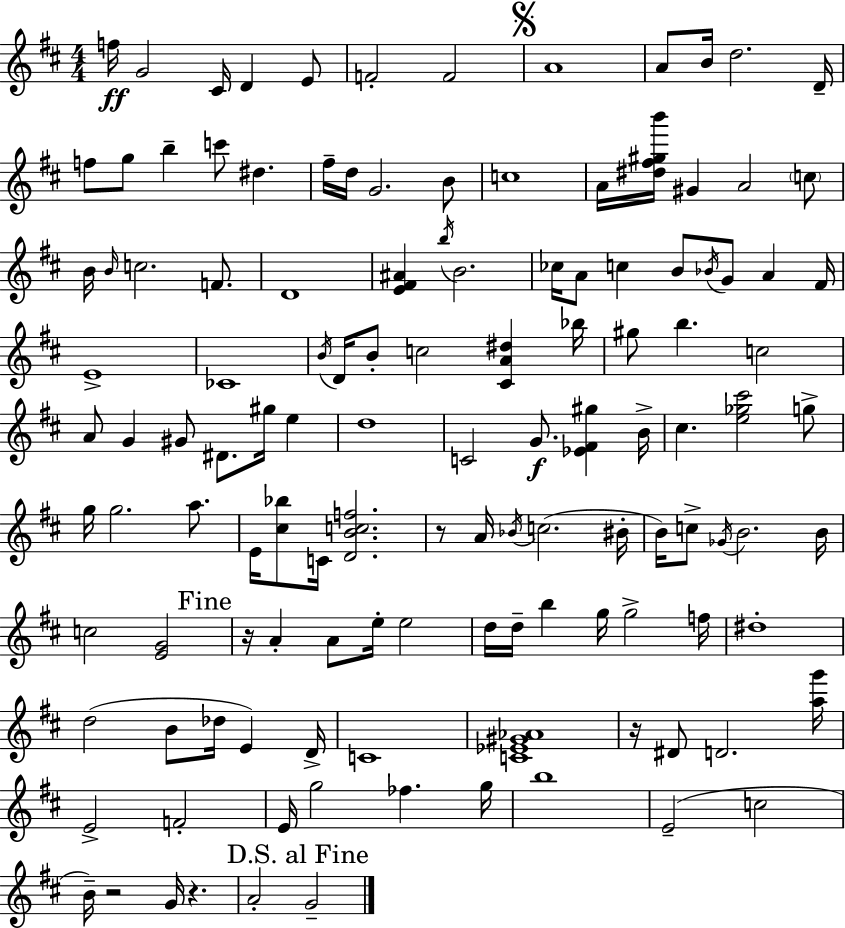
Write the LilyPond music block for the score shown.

{
  \clef treble
  \numericTimeSignature
  \time 4/4
  \key d \major
  f''16\ff g'2 cis'16 d'4 e'8 | f'2-. f'2 | \mark \markup { \musicglyph "scripts.segno" } a'1 | a'8 b'16 d''2. d'16-- | \break f''8 g''8 b''4-- c'''8 dis''4. | fis''16-- d''16 g'2. b'8 | c''1 | a'16 <dis'' fis'' gis'' b'''>16 gis'4 a'2 \parenthesize c''8 | \break b'16 \grace { b'16 } c''2. f'8. | d'1 | <e' fis' ais'>4 \acciaccatura { b''16 } b'2. | ces''16 a'8 c''4 b'8 \acciaccatura { bes'16 } g'8 a'4 fis'16 | \break e'1-> | ces'1 | \acciaccatura { b'16 } d'16 b'8-. c''2 <cis' a' dis''>4 bes''16 | gis''8 b''4. c''2 | \break a'8 g'4 gis'8 dis'8. gis''16 e''4 | d''1 | c'2 g'8.\f <ees' fis' gis''>4 b'16-> | cis''4. <e'' ges'' cis'''>2 g''8-> | \break g''16 g''2. a''8. | e'16 <cis'' bes''>8 c'16 <d' b' c'' f''>2. | r8 a'16 \acciaccatura { bes'16 } c''2.( bis'16-. | b'16) c''8-> \acciaccatura { ges'16 } b'2. b'16 | \break c''2 <e' g'>2 | \once \override Score.RehearsalMark.break-visibility = #begin-of-line-invisible \once \override Score.RehearsalMark.self-alignment-X = #RIGHT \mark "Fine" r16 a'4-. a'8 e''16-. e''2 | d''16 d''16-- b''4 g''16 g''2-> f''16 | dis''1-. | \break d''2( b'8 des''16 e'4) d'16-> | c'1 | <c' ees' gis' aes'>1 | r16 dis'8 d'2. <a'' g'''>16 | \break e'2-> f'2-. | e'16 g''2 fes''4. g''16 | b''1 | e'2--( c''2 | \break b'16--) r2 g'16 r4. | a'2-. g'2-- | \once \override Score.RehearsalMark.break-visibility = #begin-of-line-invisible \once \override Score.RehearsalMark.self-alignment-X = #RIGHT \mark "D.S. al Fine" \bar "|."
}